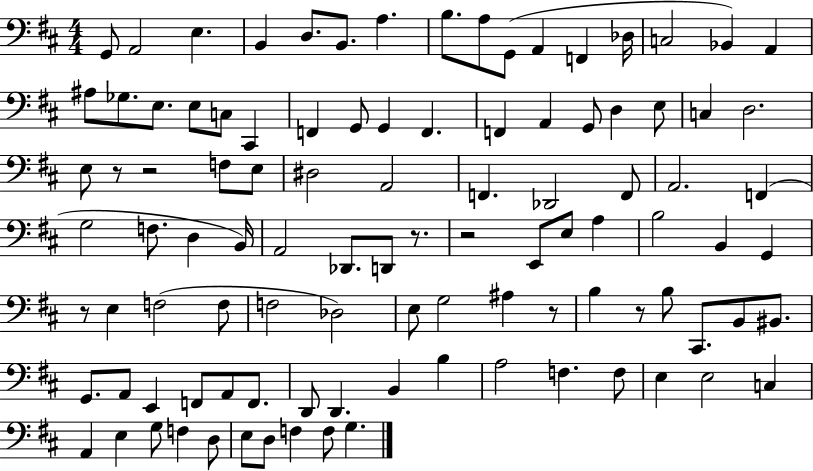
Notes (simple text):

G2/e A2/h E3/q. B2/q D3/e. B2/e. A3/q. B3/e. A3/e G2/e A2/q F2/q Db3/s C3/h Bb2/q A2/q A#3/e Gb3/e. E3/e. E3/e C3/e C#2/q F2/q G2/e G2/q F2/q. F2/q A2/q G2/e D3/q E3/e C3/q D3/h. E3/e R/e R/h F3/e E3/e D#3/h A2/h F2/q. Db2/h F2/e A2/h. F2/q G3/h F3/e. D3/q B2/s A2/h Db2/e. D2/e R/e. R/h E2/e E3/e A3/q B3/h B2/q G2/q R/e E3/q F3/h F3/e F3/h Db3/h E3/e G3/h A#3/q R/e B3/q R/e B3/e C#2/e. B2/e B#2/e. G2/e. A2/e E2/q F2/e A2/e F2/e. D2/e D2/q. B2/q B3/q A3/h F3/q. F3/e E3/q E3/h C3/q A2/q E3/q G3/e F3/q D3/e E3/e D3/e F3/q F3/e G3/q.